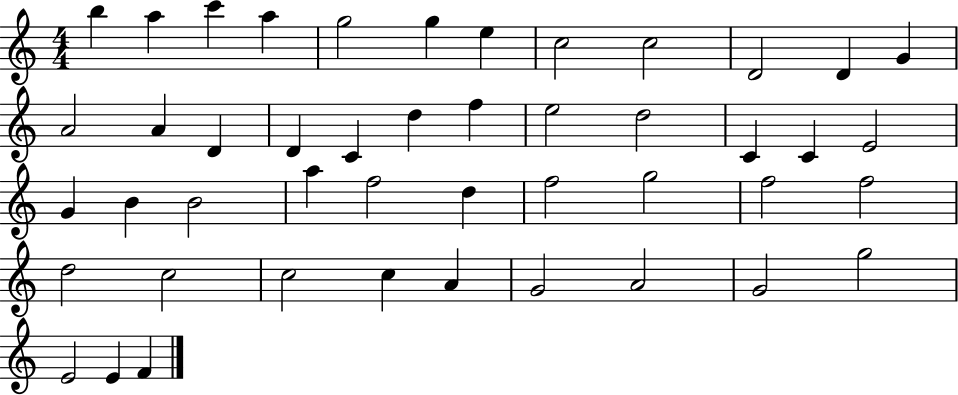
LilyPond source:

{
  \clef treble
  \numericTimeSignature
  \time 4/4
  \key c \major
  b''4 a''4 c'''4 a''4 | g''2 g''4 e''4 | c''2 c''2 | d'2 d'4 g'4 | \break a'2 a'4 d'4 | d'4 c'4 d''4 f''4 | e''2 d''2 | c'4 c'4 e'2 | \break g'4 b'4 b'2 | a''4 f''2 d''4 | f''2 g''2 | f''2 f''2 | \break d''2 c''2 | c''2 c''4 a'4 | g'2 a'2 | g'2 g''2 | \break e'2 e'4 f'4 | \bar "|."
}